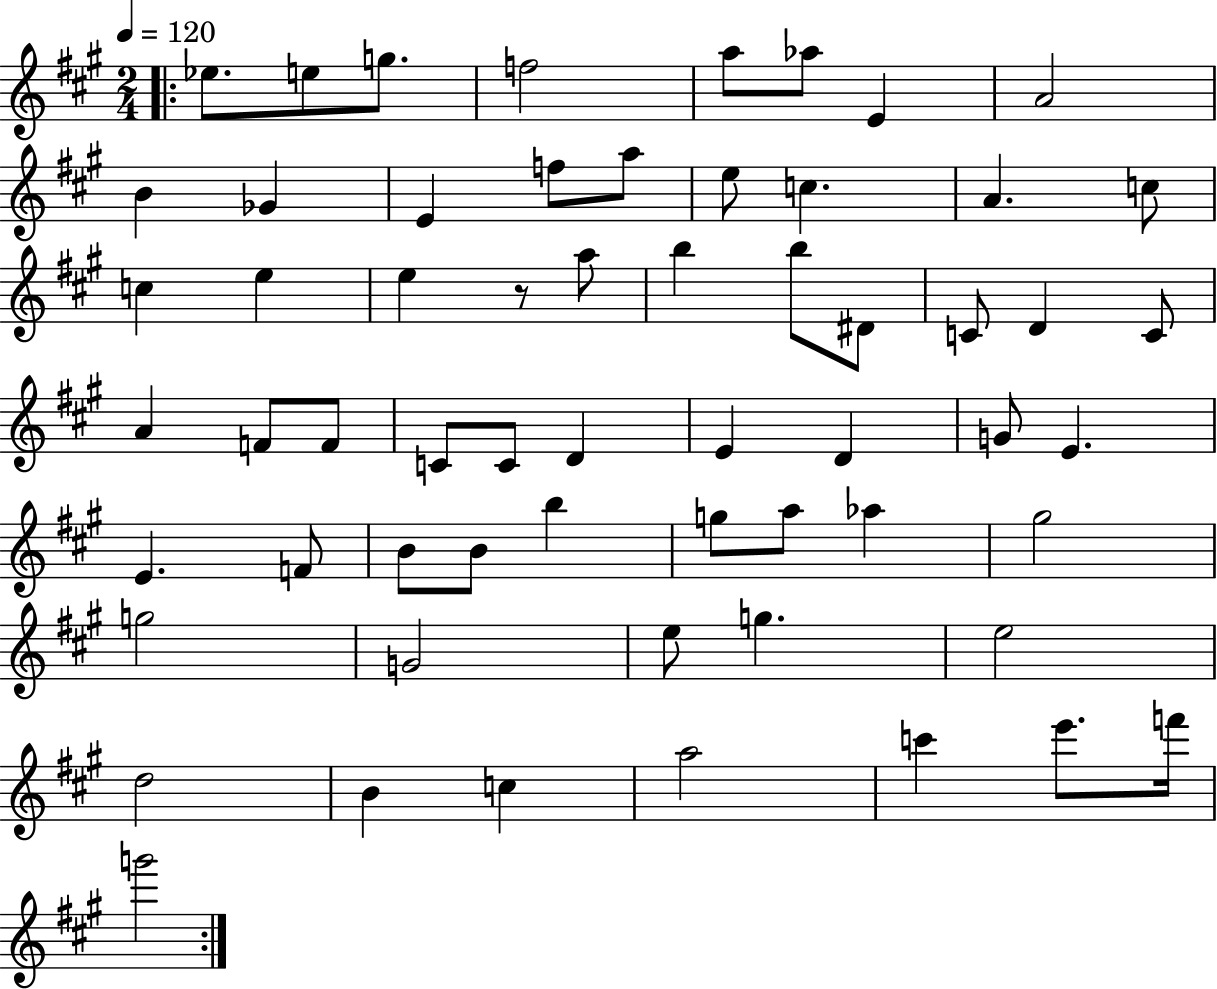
{
  \clef treble
  \numericTimeSignature
  \time 2/4
  \key a \major
  \tempo 4 = 120
  \repeat volta 2 { \bar ".|:" ees''8. e''8 g''8. | f''2 | a''8 aes''8 e'4 | a'2 | \break b'4 ges'4 | e'4 f''8 a''8 | e''8 c''4. | a'4. c''8 | \break c''4 e''4 | e''4 r8 a''8 | b''4 b''8 dis'8 | c'8 d'4 c'8 | \break a'4 f'8 f'8 | c'8 c'8 d'4 | e'4 d'4 | g'8 e'4. | \break e'4. f'8 | b'8 b'8 b''4 | g''8 a''8 aes''4 | gis''2 | \break g''2 | g'2 | e''8 g''4. | e''2 | \break d''2 | b'4 c''4 | a''2 | c'''4 e'''8. f'''16 | \break g'''2 | }
}